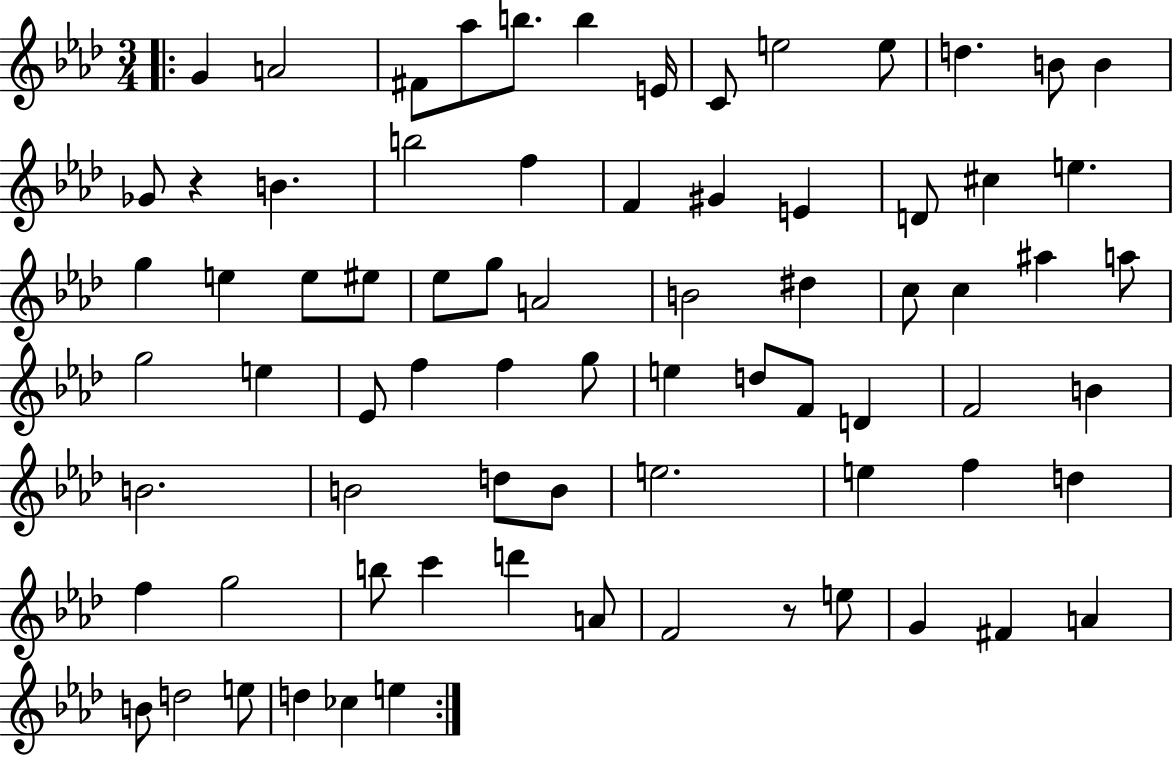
{
  \clef treble
  \numericTimeSignature
  \time 3/4
  \key aes \major
  \repeat volta 2 { \bar ".|:" g'4 a'2 | fis'8 aes''8 b''8. b''4 e'16 | c'8 e''2 e''8 | d''4. b'8 b'4 | \break ges'8 r4 b'4. | b''2 f''4 | f'4 gis'4 e'4 | d'8 cis''4 e''4. | \break g''4 e''4 e''8 eis''8 | ees''8 g''8 a'2 | b'2 dis''4 | c''8 c''4 ais''4 a''8 | \break g''2 e''4 | ees'8 f''4 f''4 g''8 | e''4 d''8 f'8 d'4 | f'2 b'4 | \break b'2. | b'2 d''8 b'8 | e''2. | e''4 f''4 d''4 | \break f''4 g''2 | b''8 c'''4 d'''4 a'8 | f'2 r8 e''8 | g'4 fis'4 a'4 | \break b'8 d''2 e''8 | d''4 ces''4 e''4 | }
}